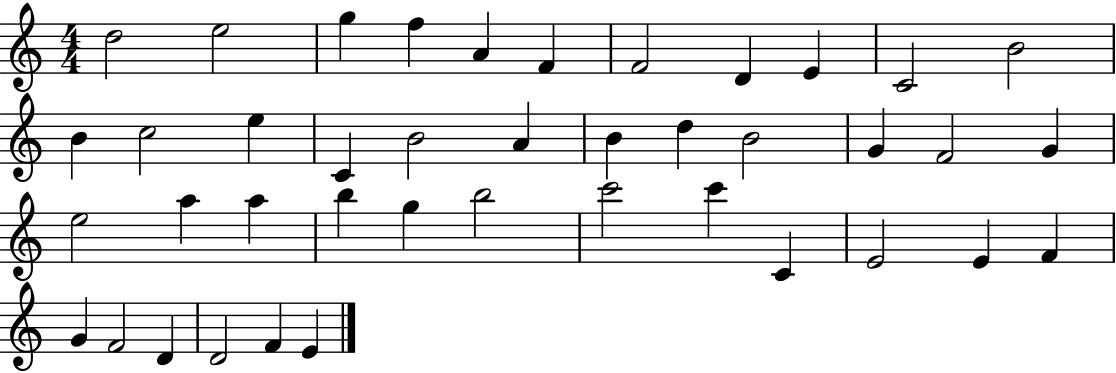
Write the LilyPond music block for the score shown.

{
  \clef treble
  \numericTimeSignature
  \time 4/4
  \key c \major
  d''2 e''2 | g''4 f''4 a'4 f'4 | f'2 d'4 e'4 | c'2 b'2 | \break b'4 c''2 e''4 | c'4 b'2 a'4 | b'4 d''4 b'2 | g'4 f'2 g'4 | \break e''2 a''4 a''4 | b''4 g''4 b''2 | c'''2 c'''4 c'4 | e'2 e'4 f'4 | \break g'4 f'2 d'4 | d'2 f'4 e'4 | \bar "|."
}